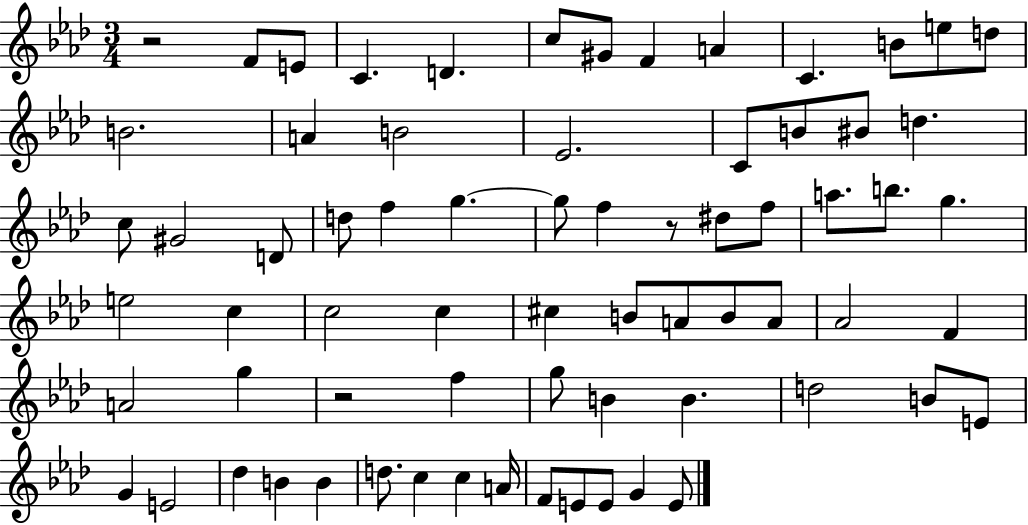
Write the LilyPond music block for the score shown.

{
  \clef treble
  \numericTimeSignature
  \time 3/4
  \key aes \major
  r2 f'8 e'8 | c'4. d'4. | c''8 gis'8 f'4 a'4 | c'4. b'8 e''8 d''8 | \break b'2. | a'4 b'2 | ees'2. | c'8 b'8 bis'8 d''4. | \break c''8 gis'2 d'8 | d''8 f''4 g''4.~ | g''8 f''4 r8 dis''8 f''8 | a''8. b''8. g''4. | \break e''2 c''4 | c''2 c''4 | cis''4 b'8 a'8 b'8 a'8 | aes'2 f'4 | \break a'2 g''4 | r2 f''4 | g''8 b'4 b'4. | d''2 b'8 e'8 | \break g'4 e'2 | des''4 b'4 b'4 | d''8. c''4 c''4 a'16 | f'8 e'8 e'8 g'4 e'8 | \break \bar "|."
}